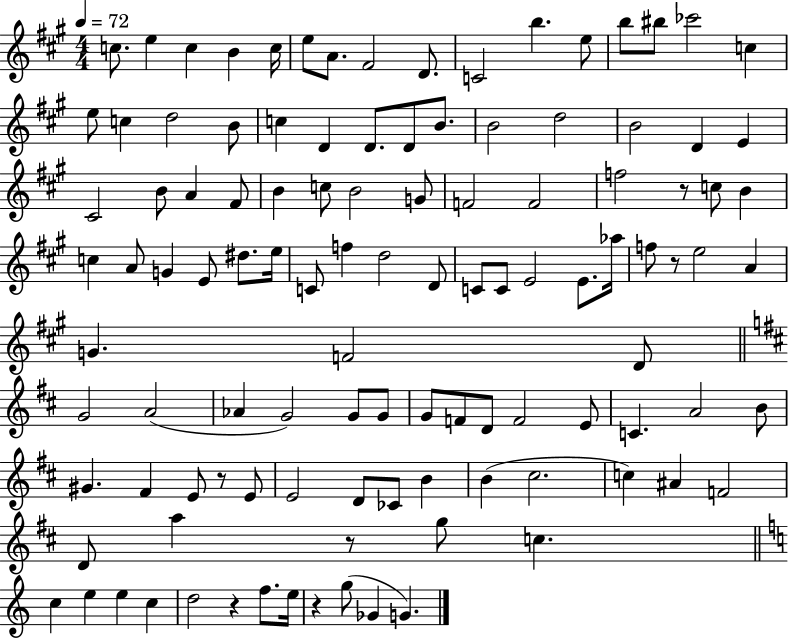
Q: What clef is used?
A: treble